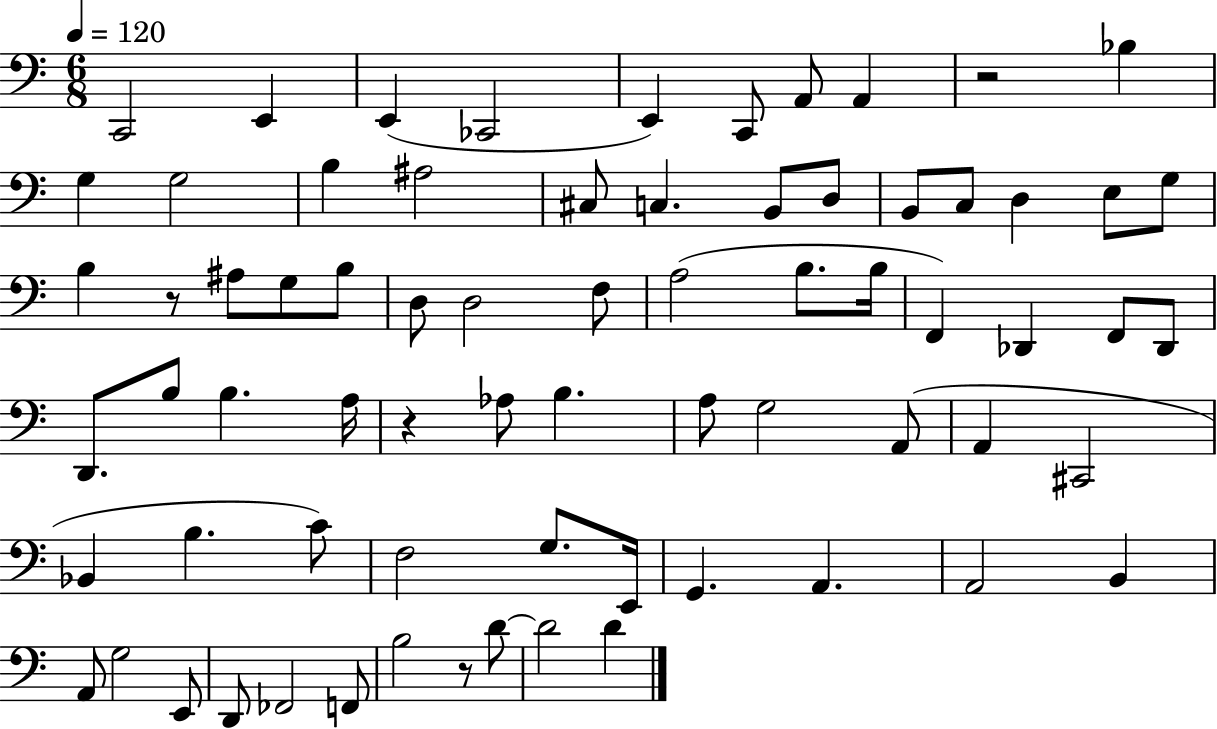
{
  \clef bass
  \numericTimeSignature
  \time 6/8
  \key c \major
  \tempo 4 = 120
  c,2 e,4 | e,4( ces,2 | e,4) c,8 a,8 a,4 | r2 bes4 | \break g4 g2 | b4 ais2 | cis8 c4. b,8 d8 | b,8 c8 d4 e8 g8 | \break b4 r8 ais8 g8 b8 | d8 d2 f8 | a2( b8. b16 | f,4) des,4 f,8 des,8 | \break d,8. b8 b4. a16 | r4 aes8 b4. | a8 g2 a,8( | a,4 cis,2 | \break bes,4 b4. c'8) | f2 g8. e,16 | g,4. a,4. | a,2 b,4 | \break a,8 g2 e,8 | d,8 fes,2 f,8 | b2 r8 d'8~ | d'2 d'4 | \break \bar "|."
}